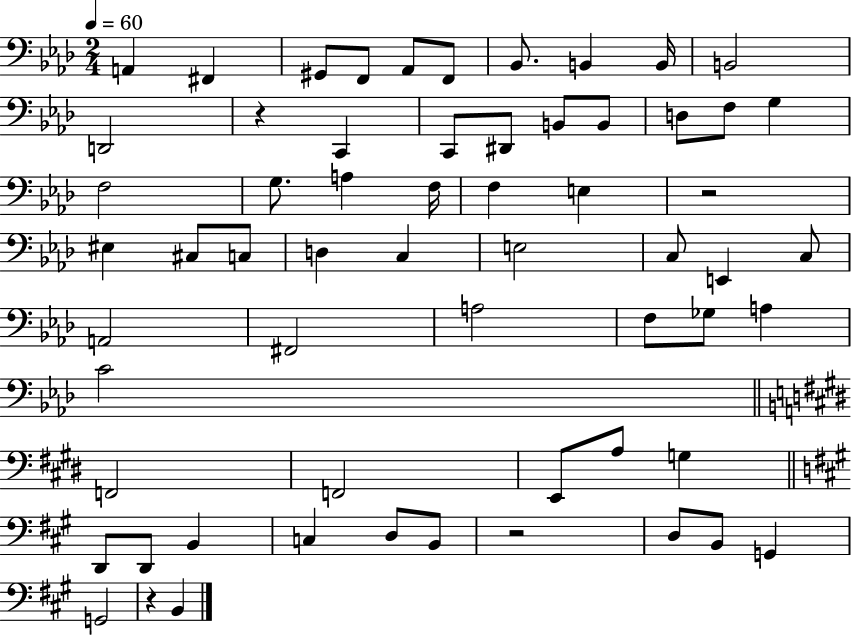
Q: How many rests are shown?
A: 4